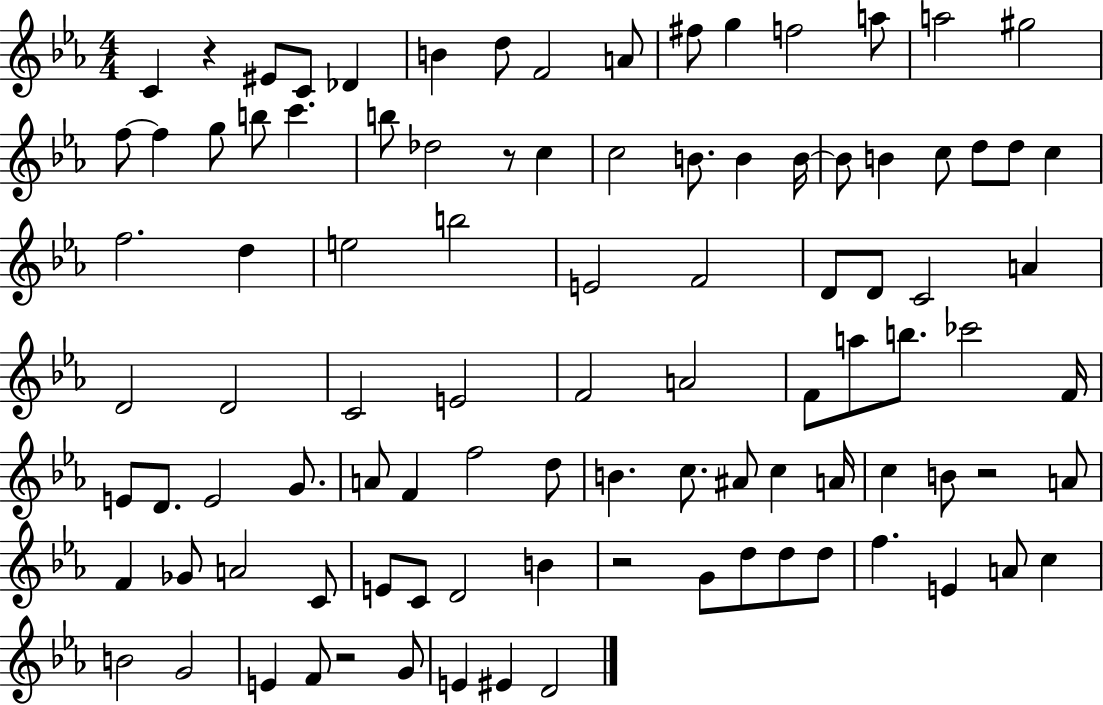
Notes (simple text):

C4/q R/q E#4/e C4/e Db4/q B4/q D5/e F4/h A4/e F#5/e G5/q F5/h A5/e A5/h G#5/h F5/e F5/q G5/e B5/e C6/q. B5/e Db5/h R/e C5/q C5/h B4/e. B4/q B4/s B4/e B4/q C5/e D5/e D5/e C5/q F5/h. D5/q E5/h B5/h E4/h F4/h D4/e D4/e C4/h A4/q D4/h D4/h C4/h E4/h F4/h A4/h F4/e A5/e B5/e. Cb6/h F4/s E4/e D4/e. E4/h G4/e. A4/e F4/q F5/h D5/e B4/q. C5/e. A#4/e C5/q A4/s C5/q B4/e R/h A4/e F4/q Gb4/e A4/h C4/e E4/e C4/e D4/h B4/q R/h G4/e D5/e D5/e D5/e F5/q. E4/q A4/e C5/q B4/h G4/h E4/q F4/e R/h G4/e E4/q E#4/q D4/h